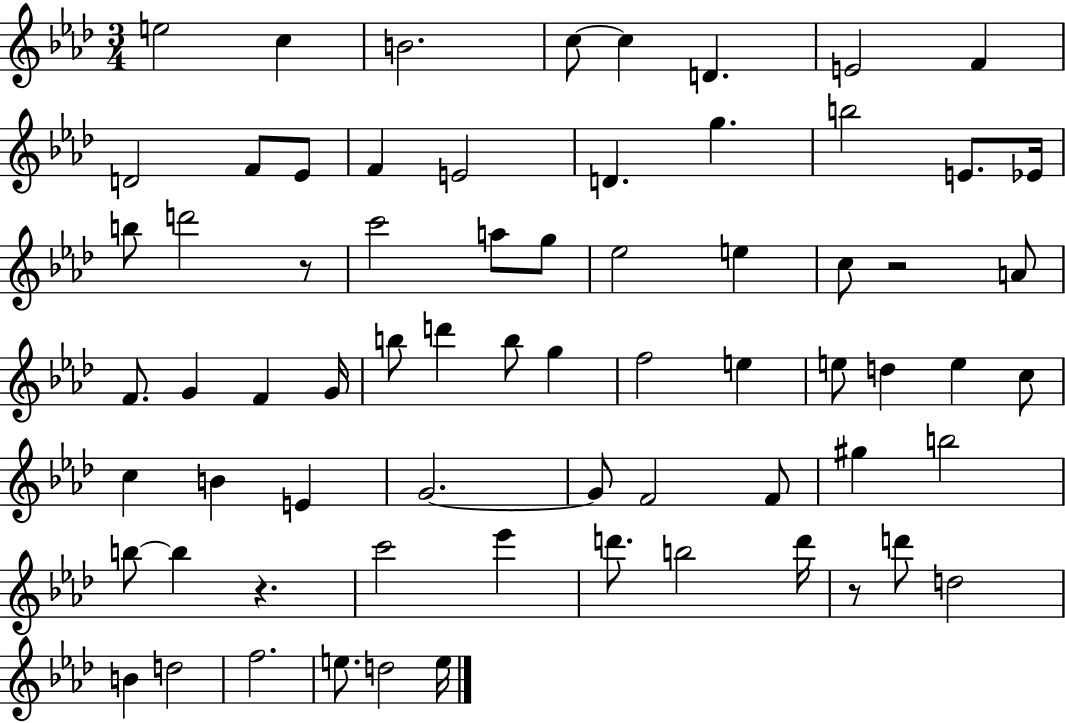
X:1
T:
M:3/4
L:1/8
K:Ab
=e4 c2 | =B6 | c- c2 =D3 | =E4 F2 |
=D4 F E | F2 =E4 | =D3 g3 | =b4 =E3/2 _E/2 |
=b =d'4 z | c'4 =a g | e4 =e2 | c z4 =A |
F3/2 G2 F2 G/2 | =b =d'2 =b g2 | f4 =e2 | =e =d2 =e2 c |
c2 =B2 =E2 | G6- | G F4 F | ^g2 =b4 |
=b- =b2 z3 | c'4 e'2 | =d'3/2 =b4 =d'/2 | z =d' =d4 |
=B2 =d4 | f6 | =e3/2 =d4 =e/2 |]